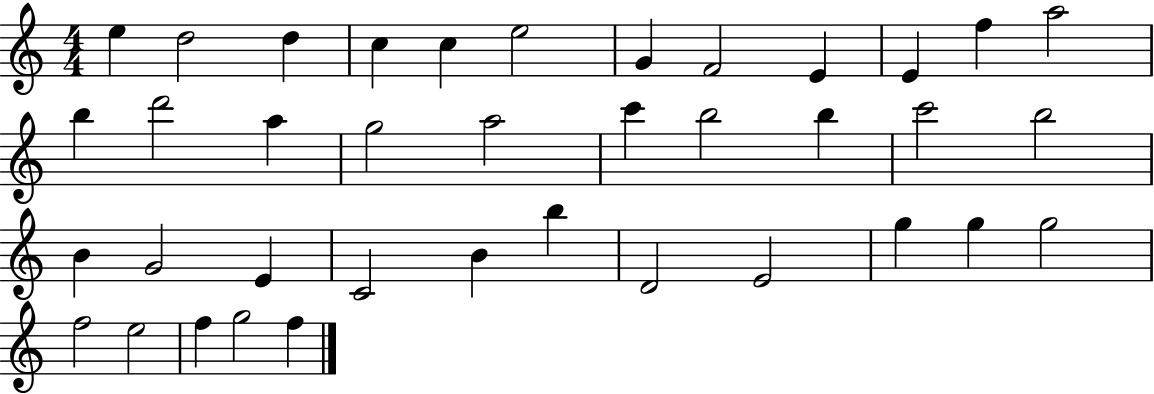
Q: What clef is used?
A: treble